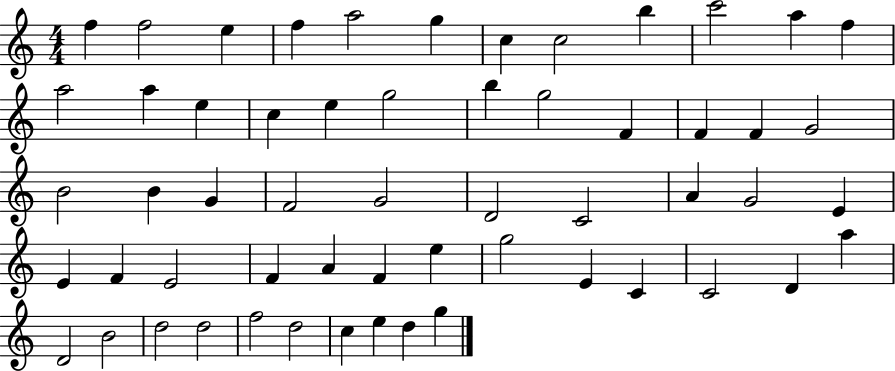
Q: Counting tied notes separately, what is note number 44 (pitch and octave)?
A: C4